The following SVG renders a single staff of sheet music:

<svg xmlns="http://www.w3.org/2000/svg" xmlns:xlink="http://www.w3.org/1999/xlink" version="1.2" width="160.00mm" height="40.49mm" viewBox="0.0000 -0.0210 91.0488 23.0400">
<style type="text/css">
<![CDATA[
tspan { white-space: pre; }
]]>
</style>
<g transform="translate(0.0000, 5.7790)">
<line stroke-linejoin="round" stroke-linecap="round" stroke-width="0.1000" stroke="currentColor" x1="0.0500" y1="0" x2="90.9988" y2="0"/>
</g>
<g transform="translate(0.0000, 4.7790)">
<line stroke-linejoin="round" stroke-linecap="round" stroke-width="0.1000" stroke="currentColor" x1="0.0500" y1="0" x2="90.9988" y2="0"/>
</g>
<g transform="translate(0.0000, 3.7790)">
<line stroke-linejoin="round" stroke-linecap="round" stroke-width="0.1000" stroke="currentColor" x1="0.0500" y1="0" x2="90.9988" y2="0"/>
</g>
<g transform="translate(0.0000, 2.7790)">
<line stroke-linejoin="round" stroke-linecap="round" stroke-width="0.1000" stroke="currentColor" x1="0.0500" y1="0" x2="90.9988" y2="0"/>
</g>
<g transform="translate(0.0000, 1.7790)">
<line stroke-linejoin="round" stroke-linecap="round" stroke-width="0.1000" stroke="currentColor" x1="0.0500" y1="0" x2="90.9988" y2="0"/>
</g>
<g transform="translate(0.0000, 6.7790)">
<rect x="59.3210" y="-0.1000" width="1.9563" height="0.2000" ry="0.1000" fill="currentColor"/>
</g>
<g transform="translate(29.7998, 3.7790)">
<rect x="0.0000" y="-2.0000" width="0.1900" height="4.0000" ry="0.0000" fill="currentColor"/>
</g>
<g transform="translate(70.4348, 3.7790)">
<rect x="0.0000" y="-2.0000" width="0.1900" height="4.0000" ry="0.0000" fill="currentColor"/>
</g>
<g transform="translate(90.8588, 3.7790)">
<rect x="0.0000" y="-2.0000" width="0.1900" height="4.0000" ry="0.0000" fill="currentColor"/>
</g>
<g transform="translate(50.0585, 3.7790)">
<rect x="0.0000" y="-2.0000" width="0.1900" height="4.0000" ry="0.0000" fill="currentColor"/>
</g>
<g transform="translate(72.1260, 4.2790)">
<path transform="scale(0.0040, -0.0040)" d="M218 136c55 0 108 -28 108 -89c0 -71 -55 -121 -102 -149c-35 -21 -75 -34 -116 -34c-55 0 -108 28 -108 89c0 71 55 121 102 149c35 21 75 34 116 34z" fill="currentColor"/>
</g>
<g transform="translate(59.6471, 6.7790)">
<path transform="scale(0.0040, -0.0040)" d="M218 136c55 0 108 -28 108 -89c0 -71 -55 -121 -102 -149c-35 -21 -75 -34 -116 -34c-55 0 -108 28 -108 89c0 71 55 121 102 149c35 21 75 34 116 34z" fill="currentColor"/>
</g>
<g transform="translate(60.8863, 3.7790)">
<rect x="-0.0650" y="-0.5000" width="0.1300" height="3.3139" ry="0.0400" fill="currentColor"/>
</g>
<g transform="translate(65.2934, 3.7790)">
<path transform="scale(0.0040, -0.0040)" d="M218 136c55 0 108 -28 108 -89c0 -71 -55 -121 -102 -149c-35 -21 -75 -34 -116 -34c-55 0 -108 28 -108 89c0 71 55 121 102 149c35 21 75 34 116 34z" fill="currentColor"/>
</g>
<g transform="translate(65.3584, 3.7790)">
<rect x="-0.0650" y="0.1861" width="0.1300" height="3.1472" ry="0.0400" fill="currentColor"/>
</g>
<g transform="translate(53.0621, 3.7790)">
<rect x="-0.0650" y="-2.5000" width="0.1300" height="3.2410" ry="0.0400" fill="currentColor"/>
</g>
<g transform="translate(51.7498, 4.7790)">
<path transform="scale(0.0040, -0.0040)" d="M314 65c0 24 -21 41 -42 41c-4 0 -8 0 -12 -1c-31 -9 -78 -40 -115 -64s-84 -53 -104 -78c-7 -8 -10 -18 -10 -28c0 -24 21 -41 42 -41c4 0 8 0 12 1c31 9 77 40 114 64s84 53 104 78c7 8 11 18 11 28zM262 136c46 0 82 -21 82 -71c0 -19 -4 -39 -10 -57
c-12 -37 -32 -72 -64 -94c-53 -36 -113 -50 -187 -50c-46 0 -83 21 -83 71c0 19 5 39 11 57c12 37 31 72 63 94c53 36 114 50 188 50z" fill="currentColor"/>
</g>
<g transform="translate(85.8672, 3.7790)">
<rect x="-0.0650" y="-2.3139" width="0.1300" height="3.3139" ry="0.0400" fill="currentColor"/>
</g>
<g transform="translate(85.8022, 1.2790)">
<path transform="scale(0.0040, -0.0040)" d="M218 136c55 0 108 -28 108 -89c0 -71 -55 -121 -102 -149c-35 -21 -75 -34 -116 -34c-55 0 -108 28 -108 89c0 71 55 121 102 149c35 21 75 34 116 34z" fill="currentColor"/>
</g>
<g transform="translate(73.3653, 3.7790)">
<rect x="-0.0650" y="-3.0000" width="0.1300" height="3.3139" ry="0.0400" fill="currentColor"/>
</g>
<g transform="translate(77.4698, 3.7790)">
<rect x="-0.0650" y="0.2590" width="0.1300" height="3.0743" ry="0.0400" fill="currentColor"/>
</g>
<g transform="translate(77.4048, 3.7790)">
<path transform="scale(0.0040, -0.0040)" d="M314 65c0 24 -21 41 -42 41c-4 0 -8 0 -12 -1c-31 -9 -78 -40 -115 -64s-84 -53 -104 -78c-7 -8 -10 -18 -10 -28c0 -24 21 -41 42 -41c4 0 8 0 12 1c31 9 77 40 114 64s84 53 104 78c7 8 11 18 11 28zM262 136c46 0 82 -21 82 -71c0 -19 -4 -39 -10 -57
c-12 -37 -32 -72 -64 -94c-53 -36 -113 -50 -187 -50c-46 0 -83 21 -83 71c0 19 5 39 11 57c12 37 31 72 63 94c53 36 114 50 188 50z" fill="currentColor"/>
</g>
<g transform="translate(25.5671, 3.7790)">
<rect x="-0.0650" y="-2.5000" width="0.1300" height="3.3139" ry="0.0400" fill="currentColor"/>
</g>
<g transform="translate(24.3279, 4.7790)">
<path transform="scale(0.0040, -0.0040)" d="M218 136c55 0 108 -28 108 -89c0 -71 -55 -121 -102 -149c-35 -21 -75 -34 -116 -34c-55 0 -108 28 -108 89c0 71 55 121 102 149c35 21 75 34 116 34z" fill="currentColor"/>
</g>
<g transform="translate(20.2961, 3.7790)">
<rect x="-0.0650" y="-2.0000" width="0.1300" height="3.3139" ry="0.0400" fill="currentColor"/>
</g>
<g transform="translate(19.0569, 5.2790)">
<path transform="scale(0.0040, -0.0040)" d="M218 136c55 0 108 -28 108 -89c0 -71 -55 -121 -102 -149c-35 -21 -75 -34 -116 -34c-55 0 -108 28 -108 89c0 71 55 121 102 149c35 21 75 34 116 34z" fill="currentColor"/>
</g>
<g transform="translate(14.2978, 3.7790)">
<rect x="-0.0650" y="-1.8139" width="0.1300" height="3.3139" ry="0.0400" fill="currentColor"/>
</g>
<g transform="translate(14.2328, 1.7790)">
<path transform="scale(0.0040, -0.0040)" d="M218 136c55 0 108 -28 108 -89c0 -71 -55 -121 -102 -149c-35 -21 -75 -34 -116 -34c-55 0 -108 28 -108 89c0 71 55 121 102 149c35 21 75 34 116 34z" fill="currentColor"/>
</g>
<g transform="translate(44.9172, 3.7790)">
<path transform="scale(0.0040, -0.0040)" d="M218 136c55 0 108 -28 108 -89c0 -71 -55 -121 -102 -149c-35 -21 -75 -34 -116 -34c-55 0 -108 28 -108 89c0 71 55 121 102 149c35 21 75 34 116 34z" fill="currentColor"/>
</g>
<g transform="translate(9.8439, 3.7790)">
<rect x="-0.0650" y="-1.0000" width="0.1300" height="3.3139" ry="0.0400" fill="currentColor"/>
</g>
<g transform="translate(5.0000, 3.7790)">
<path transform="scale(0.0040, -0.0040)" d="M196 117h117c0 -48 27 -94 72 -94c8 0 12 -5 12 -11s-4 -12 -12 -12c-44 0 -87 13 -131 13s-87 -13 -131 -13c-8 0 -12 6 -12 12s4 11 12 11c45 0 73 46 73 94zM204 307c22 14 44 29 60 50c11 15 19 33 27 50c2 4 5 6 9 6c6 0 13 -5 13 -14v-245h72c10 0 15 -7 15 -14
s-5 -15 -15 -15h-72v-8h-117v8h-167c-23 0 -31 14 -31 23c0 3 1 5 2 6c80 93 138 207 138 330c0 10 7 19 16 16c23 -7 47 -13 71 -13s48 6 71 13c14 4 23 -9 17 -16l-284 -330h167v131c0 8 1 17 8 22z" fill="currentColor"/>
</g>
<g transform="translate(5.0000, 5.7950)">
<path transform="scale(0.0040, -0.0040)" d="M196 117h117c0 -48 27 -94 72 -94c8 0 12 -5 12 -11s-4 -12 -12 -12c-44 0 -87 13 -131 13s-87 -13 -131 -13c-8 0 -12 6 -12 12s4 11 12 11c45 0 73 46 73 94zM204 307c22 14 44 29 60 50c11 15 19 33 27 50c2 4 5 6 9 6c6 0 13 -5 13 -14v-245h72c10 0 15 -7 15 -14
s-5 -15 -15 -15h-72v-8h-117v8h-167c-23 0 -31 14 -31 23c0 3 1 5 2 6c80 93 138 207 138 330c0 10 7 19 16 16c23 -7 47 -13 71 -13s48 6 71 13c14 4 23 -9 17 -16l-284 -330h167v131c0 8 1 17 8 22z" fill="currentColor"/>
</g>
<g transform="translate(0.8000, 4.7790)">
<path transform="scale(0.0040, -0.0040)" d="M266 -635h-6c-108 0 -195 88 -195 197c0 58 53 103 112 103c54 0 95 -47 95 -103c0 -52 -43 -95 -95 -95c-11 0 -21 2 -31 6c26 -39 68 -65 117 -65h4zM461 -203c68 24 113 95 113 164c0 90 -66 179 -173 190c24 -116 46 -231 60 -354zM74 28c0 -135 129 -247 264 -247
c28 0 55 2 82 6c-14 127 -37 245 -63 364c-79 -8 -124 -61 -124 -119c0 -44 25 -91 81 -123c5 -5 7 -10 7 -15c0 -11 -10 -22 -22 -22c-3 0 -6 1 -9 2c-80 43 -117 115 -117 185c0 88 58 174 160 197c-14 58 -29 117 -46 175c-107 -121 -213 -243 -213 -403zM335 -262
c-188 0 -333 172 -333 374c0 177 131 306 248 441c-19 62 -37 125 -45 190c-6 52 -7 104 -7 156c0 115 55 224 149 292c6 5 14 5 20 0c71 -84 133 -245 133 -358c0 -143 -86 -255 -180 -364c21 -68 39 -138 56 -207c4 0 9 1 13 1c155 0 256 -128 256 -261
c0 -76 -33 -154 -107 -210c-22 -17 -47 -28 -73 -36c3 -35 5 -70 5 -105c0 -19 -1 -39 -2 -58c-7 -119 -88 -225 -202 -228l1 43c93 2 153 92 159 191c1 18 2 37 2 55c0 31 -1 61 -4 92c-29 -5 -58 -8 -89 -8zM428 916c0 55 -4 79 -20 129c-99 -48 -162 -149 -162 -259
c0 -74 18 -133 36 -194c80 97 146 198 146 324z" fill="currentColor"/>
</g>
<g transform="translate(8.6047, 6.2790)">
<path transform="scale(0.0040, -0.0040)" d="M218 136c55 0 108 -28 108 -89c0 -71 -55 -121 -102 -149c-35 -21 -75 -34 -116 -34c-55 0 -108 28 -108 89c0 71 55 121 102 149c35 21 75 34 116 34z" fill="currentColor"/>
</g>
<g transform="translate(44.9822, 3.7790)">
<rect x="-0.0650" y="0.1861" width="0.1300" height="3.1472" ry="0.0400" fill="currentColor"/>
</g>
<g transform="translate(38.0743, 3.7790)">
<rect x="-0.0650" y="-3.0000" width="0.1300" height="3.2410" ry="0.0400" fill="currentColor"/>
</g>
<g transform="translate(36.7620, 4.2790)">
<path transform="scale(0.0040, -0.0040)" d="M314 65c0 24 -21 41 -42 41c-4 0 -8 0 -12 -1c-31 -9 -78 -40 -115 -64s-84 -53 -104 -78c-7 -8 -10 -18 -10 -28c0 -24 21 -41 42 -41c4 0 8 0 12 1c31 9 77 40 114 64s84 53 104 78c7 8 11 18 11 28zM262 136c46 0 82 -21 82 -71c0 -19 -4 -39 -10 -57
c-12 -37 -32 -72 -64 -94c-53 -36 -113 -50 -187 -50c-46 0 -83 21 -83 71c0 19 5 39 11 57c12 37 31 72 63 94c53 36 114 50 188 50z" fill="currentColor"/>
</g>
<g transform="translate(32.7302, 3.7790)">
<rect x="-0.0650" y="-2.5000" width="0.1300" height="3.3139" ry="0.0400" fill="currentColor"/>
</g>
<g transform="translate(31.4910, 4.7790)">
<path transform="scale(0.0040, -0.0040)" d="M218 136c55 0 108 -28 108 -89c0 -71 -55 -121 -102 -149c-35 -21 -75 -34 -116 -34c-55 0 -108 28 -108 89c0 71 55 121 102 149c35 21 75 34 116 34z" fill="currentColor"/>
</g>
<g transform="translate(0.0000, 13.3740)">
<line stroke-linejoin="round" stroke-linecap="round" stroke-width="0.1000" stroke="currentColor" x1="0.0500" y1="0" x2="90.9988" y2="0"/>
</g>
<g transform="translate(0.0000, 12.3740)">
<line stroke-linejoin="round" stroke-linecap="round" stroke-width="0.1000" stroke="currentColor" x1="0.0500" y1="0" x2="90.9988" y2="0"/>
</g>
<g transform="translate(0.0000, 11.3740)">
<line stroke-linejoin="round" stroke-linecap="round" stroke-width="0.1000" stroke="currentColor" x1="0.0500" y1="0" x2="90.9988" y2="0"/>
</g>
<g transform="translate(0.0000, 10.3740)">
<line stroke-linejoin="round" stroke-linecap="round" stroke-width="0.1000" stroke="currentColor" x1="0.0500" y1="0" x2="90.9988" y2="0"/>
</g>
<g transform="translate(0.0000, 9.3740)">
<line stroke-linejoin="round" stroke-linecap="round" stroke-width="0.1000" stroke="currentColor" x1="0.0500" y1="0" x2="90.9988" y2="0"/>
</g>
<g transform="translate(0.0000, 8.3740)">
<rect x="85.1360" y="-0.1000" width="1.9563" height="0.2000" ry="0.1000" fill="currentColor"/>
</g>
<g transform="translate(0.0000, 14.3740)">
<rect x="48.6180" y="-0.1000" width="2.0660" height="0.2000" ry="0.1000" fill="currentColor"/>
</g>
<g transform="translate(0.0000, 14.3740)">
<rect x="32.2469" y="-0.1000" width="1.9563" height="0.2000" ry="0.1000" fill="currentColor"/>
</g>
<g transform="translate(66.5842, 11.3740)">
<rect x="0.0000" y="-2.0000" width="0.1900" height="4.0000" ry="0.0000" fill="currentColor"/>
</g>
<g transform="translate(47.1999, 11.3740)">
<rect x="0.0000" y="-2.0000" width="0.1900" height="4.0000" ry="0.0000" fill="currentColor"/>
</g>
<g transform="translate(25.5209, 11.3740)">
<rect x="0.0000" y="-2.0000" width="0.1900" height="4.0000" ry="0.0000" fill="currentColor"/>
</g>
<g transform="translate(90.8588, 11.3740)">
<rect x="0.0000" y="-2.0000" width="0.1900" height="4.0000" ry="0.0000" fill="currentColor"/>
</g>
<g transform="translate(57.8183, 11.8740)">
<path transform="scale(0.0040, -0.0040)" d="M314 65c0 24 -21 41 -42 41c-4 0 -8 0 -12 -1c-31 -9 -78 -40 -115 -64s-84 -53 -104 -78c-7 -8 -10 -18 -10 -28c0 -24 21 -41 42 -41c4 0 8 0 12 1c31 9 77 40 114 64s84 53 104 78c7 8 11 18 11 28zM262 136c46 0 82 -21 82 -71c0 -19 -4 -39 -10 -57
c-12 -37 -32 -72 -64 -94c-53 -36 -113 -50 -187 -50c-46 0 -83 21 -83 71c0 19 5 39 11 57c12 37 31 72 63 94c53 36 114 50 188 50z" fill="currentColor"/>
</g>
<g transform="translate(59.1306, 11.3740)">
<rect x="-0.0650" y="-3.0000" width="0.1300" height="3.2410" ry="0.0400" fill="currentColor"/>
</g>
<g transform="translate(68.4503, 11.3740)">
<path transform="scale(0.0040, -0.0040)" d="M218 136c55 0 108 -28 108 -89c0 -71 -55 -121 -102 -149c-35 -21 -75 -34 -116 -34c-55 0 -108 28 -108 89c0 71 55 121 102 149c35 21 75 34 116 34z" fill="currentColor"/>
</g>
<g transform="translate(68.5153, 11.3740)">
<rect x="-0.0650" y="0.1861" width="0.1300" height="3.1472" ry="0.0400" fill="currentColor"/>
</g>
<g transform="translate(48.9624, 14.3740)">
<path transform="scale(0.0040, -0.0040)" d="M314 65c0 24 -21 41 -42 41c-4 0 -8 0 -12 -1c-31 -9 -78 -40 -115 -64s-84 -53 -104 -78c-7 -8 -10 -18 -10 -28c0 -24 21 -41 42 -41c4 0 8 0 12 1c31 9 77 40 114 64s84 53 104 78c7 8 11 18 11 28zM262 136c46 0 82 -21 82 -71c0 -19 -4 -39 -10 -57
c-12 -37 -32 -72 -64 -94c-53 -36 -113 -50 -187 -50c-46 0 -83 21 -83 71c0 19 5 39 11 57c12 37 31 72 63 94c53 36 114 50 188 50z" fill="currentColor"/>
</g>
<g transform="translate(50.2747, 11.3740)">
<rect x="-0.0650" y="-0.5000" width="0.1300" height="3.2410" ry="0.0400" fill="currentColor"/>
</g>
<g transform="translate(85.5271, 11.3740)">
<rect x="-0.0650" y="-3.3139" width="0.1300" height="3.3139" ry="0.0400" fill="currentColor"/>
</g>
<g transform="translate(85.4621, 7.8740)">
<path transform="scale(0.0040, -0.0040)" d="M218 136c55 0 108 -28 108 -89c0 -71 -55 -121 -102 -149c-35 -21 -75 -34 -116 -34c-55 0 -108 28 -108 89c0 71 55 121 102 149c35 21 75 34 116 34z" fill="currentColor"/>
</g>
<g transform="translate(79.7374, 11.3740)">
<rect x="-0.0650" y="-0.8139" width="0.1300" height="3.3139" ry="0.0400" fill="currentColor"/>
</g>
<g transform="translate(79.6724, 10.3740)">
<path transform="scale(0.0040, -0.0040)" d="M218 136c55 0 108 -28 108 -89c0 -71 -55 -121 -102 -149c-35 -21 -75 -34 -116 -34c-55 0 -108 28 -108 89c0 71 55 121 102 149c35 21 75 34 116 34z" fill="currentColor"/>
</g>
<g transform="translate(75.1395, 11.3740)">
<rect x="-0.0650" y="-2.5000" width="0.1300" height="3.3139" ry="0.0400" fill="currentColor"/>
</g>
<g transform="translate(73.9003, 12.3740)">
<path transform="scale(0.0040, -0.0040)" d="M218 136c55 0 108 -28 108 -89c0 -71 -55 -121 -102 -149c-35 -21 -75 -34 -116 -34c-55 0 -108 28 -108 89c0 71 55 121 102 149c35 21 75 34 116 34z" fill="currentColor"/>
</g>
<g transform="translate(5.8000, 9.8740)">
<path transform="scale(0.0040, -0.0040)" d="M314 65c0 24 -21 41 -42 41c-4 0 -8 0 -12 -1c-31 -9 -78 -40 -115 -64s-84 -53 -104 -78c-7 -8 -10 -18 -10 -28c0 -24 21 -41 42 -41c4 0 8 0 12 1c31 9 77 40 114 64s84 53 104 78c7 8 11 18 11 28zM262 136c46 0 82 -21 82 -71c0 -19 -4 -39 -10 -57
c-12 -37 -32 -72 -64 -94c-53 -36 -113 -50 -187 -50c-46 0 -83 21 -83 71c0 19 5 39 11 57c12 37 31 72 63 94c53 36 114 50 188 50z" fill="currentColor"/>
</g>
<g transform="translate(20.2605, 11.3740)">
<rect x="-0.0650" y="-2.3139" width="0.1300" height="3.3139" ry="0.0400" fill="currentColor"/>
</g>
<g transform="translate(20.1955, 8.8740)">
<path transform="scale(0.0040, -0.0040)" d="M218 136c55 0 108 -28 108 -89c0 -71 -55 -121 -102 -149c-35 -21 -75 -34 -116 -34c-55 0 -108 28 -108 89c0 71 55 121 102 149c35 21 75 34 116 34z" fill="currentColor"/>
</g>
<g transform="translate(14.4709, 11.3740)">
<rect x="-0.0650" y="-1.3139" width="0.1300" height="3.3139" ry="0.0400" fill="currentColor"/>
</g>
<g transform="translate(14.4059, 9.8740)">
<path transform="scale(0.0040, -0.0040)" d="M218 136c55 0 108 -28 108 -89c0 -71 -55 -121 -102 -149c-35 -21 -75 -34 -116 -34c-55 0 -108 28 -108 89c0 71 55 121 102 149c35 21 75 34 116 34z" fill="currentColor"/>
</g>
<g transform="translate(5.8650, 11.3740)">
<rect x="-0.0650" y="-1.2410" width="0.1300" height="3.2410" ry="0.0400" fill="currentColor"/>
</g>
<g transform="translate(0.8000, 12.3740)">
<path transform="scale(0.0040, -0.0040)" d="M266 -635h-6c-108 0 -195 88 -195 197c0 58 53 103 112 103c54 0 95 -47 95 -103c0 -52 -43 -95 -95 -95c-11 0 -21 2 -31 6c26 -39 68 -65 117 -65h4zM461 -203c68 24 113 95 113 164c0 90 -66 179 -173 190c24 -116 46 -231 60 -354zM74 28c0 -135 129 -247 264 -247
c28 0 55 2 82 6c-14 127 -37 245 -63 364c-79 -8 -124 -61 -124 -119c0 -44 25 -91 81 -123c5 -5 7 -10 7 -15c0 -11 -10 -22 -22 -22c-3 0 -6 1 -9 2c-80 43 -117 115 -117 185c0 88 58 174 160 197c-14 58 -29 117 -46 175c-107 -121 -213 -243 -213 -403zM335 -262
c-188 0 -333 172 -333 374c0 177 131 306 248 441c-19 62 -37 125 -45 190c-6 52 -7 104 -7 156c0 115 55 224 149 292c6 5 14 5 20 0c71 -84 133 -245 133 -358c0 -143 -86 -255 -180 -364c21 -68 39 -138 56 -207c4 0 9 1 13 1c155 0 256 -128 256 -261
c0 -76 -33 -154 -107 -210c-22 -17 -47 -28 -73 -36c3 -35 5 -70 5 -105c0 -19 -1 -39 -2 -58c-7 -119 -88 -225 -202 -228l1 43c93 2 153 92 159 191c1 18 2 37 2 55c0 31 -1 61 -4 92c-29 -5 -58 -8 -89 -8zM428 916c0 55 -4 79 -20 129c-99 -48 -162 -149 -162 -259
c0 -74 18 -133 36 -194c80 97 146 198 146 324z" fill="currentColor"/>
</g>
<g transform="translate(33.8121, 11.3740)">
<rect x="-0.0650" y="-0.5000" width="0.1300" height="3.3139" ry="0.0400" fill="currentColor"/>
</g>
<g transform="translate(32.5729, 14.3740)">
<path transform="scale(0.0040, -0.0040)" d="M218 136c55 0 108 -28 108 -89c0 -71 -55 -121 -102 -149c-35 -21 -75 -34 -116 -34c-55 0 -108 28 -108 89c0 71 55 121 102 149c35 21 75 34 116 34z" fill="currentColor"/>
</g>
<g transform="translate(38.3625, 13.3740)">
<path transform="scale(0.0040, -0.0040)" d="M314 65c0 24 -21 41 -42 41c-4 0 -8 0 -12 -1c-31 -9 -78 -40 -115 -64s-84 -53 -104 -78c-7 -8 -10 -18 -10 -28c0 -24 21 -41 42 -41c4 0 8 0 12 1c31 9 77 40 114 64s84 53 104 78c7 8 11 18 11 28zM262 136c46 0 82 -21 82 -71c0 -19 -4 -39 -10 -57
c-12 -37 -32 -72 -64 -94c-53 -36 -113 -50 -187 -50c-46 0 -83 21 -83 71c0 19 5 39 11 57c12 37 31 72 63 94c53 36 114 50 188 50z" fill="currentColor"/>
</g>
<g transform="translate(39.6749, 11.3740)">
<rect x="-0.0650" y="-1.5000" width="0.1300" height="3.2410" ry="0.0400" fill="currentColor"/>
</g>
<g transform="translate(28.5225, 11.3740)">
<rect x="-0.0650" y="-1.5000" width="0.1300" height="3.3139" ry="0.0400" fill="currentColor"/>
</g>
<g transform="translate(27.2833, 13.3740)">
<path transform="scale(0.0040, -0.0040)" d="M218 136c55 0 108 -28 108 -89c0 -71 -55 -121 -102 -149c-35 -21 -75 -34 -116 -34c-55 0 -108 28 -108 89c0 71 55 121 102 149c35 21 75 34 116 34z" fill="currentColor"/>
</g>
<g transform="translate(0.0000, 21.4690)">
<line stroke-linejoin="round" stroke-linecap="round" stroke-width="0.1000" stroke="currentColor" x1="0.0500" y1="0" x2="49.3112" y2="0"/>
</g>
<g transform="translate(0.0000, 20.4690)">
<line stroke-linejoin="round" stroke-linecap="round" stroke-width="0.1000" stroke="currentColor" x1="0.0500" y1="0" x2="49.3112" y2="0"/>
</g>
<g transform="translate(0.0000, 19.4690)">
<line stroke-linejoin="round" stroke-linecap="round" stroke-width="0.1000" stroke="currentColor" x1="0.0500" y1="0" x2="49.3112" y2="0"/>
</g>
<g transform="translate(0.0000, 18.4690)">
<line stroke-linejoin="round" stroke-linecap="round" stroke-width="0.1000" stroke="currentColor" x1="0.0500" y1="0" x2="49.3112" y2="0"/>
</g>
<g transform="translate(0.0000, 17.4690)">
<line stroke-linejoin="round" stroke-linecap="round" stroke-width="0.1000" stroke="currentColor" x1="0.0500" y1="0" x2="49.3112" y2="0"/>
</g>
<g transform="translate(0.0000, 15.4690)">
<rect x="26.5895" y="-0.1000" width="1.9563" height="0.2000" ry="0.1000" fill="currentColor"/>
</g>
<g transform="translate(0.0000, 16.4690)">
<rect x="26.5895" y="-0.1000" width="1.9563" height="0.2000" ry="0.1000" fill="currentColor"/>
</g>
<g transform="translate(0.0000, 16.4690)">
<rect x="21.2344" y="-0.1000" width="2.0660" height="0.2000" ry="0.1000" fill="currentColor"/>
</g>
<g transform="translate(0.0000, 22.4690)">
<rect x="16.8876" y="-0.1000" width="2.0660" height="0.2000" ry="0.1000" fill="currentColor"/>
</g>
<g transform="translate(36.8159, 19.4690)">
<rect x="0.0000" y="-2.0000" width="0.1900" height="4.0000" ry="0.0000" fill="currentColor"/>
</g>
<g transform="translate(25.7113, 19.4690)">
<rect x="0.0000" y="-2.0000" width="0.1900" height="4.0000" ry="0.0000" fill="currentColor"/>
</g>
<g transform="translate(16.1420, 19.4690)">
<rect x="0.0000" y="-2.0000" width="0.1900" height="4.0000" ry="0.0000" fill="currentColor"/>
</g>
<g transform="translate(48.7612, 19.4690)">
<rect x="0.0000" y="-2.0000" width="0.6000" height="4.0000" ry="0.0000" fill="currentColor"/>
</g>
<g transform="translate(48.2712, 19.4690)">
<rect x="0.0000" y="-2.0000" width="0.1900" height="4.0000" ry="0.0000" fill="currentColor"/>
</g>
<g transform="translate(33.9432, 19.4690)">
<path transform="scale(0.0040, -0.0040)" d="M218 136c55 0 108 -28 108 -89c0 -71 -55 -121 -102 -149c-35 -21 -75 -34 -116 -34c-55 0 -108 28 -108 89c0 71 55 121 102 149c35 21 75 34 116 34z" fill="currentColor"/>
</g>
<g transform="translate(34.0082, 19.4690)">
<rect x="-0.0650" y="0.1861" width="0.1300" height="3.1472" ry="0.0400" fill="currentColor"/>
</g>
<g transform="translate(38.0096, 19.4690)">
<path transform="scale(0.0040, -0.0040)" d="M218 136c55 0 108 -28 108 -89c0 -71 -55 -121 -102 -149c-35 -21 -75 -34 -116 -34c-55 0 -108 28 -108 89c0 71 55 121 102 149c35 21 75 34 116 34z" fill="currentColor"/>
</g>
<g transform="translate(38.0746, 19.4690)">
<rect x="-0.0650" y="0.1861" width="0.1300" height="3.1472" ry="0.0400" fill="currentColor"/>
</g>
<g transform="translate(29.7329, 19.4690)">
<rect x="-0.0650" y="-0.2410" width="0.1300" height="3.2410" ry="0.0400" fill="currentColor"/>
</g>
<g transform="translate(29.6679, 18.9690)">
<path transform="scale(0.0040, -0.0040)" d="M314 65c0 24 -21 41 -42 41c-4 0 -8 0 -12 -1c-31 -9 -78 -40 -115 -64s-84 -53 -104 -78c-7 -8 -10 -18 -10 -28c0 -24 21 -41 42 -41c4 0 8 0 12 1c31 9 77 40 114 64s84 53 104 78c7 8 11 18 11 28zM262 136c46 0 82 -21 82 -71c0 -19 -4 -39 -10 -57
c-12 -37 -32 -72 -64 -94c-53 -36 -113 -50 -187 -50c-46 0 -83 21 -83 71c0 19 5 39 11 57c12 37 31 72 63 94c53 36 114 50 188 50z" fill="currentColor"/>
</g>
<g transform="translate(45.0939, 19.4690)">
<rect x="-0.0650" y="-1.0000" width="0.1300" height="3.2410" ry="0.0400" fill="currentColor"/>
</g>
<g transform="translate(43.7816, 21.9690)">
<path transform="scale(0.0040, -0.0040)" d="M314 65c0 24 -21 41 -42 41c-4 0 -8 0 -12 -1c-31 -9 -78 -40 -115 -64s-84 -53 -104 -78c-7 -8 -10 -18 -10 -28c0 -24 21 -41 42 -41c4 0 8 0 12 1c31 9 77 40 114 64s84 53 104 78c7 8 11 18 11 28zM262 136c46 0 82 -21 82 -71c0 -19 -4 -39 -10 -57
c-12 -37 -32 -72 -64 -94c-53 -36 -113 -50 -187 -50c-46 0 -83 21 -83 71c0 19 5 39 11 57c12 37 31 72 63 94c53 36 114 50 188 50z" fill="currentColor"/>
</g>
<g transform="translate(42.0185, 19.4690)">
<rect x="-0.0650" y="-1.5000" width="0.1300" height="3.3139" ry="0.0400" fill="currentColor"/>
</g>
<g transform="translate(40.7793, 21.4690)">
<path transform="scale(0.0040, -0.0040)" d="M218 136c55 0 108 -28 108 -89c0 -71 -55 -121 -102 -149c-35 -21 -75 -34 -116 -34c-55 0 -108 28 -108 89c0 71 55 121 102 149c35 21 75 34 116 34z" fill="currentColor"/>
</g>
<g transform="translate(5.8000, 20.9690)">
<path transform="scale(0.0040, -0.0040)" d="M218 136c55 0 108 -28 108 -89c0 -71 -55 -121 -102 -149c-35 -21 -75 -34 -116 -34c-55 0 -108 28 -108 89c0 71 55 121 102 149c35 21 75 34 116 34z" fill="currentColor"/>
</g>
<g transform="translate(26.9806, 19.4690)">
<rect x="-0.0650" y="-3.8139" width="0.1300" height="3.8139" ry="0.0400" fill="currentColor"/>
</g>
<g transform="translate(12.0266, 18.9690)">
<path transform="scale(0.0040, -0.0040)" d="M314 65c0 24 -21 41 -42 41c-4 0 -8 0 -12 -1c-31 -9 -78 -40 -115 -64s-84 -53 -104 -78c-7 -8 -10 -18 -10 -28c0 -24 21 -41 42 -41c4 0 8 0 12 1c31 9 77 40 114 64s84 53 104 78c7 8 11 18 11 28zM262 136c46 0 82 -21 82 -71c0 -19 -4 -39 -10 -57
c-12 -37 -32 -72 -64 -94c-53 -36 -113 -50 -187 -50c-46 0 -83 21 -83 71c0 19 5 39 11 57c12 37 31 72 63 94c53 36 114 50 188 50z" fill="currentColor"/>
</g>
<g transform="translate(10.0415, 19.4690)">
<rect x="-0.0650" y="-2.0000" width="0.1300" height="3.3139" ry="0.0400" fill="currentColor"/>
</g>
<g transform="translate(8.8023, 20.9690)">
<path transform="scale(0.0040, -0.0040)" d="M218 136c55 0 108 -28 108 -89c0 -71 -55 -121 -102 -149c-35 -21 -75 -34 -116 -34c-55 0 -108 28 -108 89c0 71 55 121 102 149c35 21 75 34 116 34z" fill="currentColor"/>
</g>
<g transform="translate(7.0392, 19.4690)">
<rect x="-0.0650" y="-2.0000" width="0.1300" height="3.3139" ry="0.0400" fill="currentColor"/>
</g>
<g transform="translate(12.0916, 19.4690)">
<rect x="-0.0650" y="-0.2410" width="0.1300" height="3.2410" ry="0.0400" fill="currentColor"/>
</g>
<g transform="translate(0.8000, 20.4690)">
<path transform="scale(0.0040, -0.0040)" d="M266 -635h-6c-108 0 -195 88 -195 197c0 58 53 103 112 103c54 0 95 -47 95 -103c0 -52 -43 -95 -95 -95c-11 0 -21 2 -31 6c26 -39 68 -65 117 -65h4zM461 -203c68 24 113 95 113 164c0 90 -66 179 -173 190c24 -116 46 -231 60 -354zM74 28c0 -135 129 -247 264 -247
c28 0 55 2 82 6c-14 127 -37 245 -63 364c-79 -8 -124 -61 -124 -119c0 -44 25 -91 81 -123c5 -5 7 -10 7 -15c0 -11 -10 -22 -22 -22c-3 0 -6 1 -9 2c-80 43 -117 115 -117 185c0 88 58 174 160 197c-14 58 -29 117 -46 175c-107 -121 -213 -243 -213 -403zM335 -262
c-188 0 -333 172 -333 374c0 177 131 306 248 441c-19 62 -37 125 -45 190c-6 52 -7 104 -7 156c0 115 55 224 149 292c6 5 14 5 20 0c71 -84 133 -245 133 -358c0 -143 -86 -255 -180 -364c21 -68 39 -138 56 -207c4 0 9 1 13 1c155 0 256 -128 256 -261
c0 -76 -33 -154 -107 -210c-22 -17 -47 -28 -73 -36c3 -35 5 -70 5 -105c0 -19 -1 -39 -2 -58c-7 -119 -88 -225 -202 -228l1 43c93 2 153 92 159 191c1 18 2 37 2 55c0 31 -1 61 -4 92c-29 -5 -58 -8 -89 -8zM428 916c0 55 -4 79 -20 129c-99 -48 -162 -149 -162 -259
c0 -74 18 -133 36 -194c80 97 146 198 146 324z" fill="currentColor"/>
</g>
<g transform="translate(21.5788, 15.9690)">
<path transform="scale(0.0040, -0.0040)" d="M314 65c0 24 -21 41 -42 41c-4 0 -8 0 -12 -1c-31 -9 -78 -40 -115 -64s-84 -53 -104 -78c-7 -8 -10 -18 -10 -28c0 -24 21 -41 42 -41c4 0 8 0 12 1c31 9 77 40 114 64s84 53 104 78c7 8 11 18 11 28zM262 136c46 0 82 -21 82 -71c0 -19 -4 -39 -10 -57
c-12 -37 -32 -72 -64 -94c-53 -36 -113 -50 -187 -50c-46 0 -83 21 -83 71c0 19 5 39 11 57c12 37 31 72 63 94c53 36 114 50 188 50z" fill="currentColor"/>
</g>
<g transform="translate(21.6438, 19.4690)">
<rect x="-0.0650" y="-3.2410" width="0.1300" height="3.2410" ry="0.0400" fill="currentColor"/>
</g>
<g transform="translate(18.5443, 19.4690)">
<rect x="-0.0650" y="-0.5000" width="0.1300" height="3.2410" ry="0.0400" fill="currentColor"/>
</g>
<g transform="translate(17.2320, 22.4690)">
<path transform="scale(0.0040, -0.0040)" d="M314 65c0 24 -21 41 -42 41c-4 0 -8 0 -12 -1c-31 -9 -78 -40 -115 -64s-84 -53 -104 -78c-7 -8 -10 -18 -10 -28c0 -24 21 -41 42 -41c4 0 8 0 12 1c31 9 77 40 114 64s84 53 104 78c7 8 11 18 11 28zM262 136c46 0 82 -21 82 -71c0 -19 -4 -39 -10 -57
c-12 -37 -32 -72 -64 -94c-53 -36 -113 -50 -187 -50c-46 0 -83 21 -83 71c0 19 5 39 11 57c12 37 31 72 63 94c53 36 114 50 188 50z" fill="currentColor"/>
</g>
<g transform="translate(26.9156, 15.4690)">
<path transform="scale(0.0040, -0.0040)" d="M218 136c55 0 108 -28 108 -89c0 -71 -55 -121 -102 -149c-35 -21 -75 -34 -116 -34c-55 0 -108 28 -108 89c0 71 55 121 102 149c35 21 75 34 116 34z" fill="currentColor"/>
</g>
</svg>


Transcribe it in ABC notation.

X:1
T:
M:4/4
L:1/8
K:C
D2 f2 F2 G2 | G2 A4 B2 | G4 C2 B2 | A2 B4 g2 |
e4 e2 g2 | E2 C2 E4 | C4 A4 | B2 G2 d2 b2 |
F2 F2 c4 | C4 b4 | c'2 c4 B2 | B2 E2 D4 |]